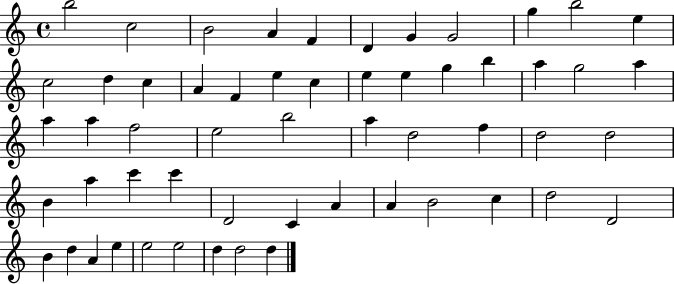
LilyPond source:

{
  \clef treble
  \time 4/4
  \defaultTimeSignature
  \key c \major
  b''2 c''2 | b'2 a'4 f'4 | d'4 g'4 g'2 | g''4 b''2 e''4 | \break c''2 d''4 c''4 | a'4 f'4 e''4 c''4 | e''4 e''4 g''4 b''4 | a''4 g''2 a''4 | \break a''4 a''4 f''2 | e''2 b''2 | a''4 d''2 f''4 | d''2 d''2 | \break b'4 a''4 c'''4 c'''4 | d'2 c'4 a'4 | a'4 b'2 c''4 | d''2 d'2 | \break b'4 d''4 a'4 e''4 | e''2 e''2 | d''4 d''2 d''4 | \bar "|."
}